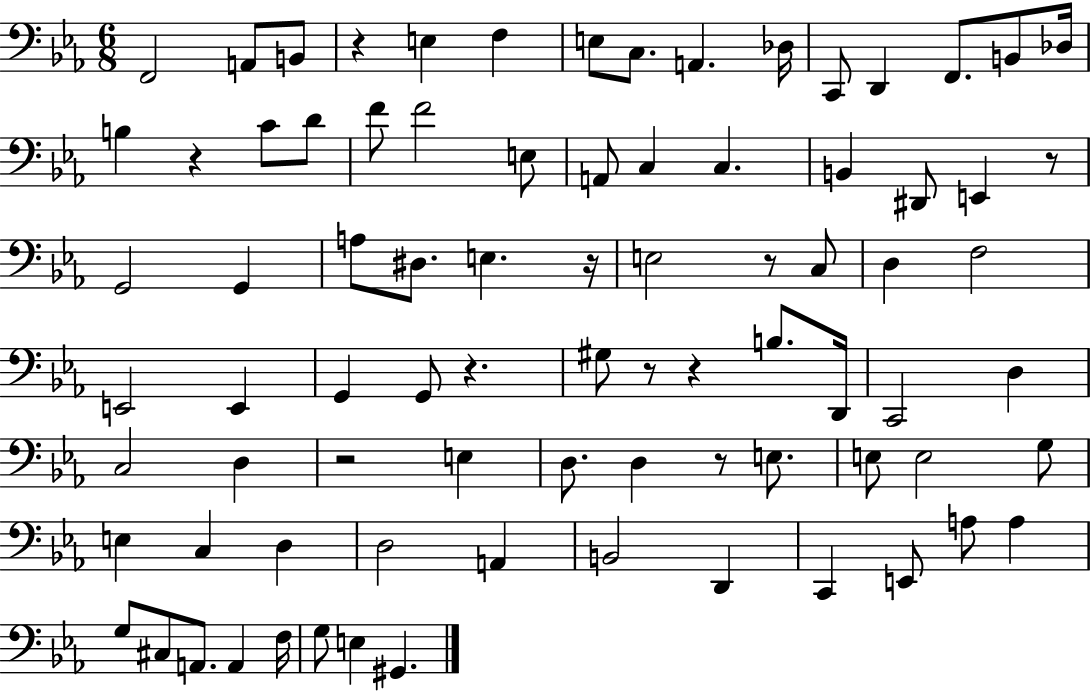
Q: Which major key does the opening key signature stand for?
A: Eb major